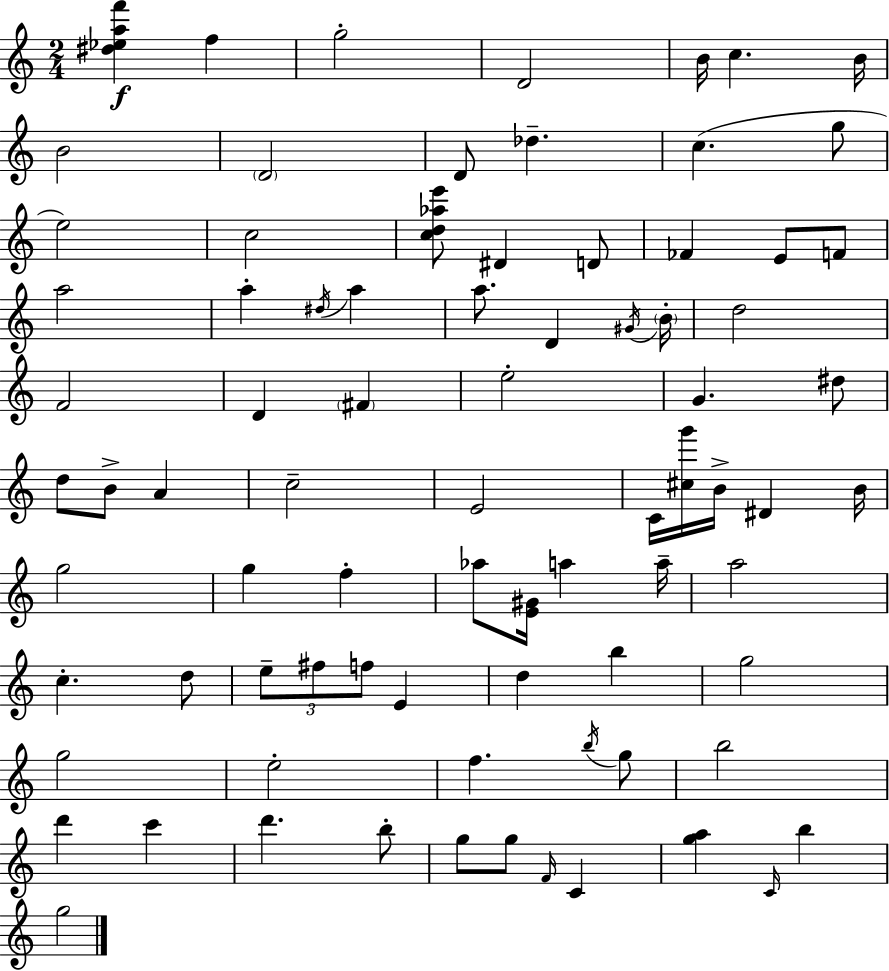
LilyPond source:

{
  \clef treble
  \numericTimeSignature
  \time 2/4
  \key c \major
  <dis'' ees'' a'' f'''>4\f f''4 | g''2-. | d'2 | b'16 c''4. b'16 | \break b'2 | \parenthesize d'2 | d'8 des''4.-- | c''4.( g''8 | \break e''2) | c''2 | <c'' d'' aes'' e'''>8 dis'4 d'8 | fes'4 e'8 f'8 | \break a''2 | a''4-. \acciaccatura { dis''16 } a''4 | a''8. d'4 \acciaccatura { gis'16 } \parenthesize b'16-. | d''2 | \break f'2 | d'4 \parenthesize fis'4 | e''2-. | g'4. dis''8 | \break d''8 b'8-> a'4 | c''2-- | e'2 | c'16 <cis'' g'''>16 b'16-> dis'4 b'16 | \break g''2 | g''4 f''4-. | aes''8 <e' gis'>16 a''4 a''16-- | a''2 | \break c''4.-. d''8 | \tuplet 3/2 { e''8-- fis''8 f''8 } e'4 | d''4 b''4 | g''2 | \break g''2 | e''2-. | f''4. \acciaccatura { b''16 } g''8 | b''2 | \break d'''4 c'''4 | d'''4. b''8-. | g''8 g''8 \grace { f'16 } c'4 | <g'' a''>4 \grace { c'16 } b''4 | \break g''2 | \bar "|."
}